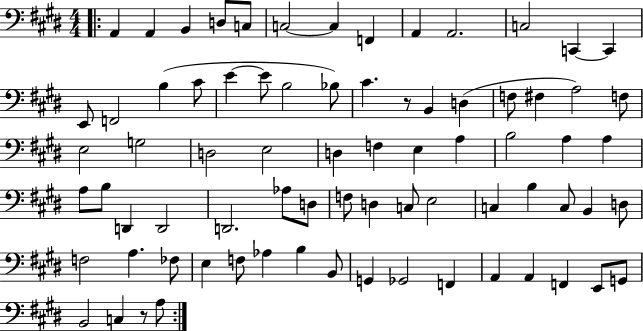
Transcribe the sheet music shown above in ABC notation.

X:1
T:
M:4/4
L:1/8
K:E clef=bass
|: A,,2 A,,2 B,,2 =D, =C, | =C,4- =C,2 =F,,2 | A,,2 A,,6 | =C,4 =C,,2- =C,,2 |
E,, =F,,4 (B,2 C | E2- E B,4 _B,) | C3 z B,,2 (=D,2 | =F, ^F,2 A,4) =F, |
E,4 =G,4 | =D,4 E,4 | =D,2 =F,2 E,2 A,2 | B,4 A,2 A,2 |
A, B, =D,,2 =D,,4 | =D,,6 _A, =D, | =F, =D,2 =C, E,4 | =C,2 B,2 =C, B,,2 =D, |
=F,4 A,3 _F, | E,2 =F, _A,2 B,2 B,, | =G,,2 _G,,4 =F,,2 | A,,2 A,,2 =F,,2 E,, =G,, |
B,,4 =C,2 z A, :|